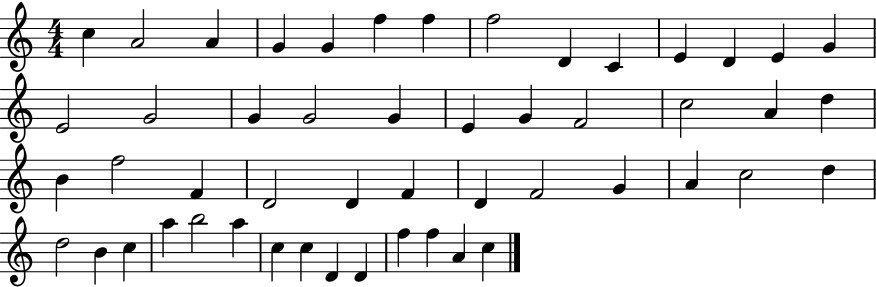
C5/q A4/h A4/q G4/q G4/q F5/q F5/q F5/h D4/q C4/q E4/q D4/q E4/q G4/q E4/h G4/h G4/q G4/h G4/q E4/q G4/q F4/h C5/h A4/q D5/q B4/q F5/h F4/q D4/h D4/q F4/q D4/q F4/h G4/q A4/q C5/h D5/q D5/h B4/q C5/q A5/q B5/h A5/q C5/q C5/q D4/q D4/q F5/q F5/q A4/q C5/q